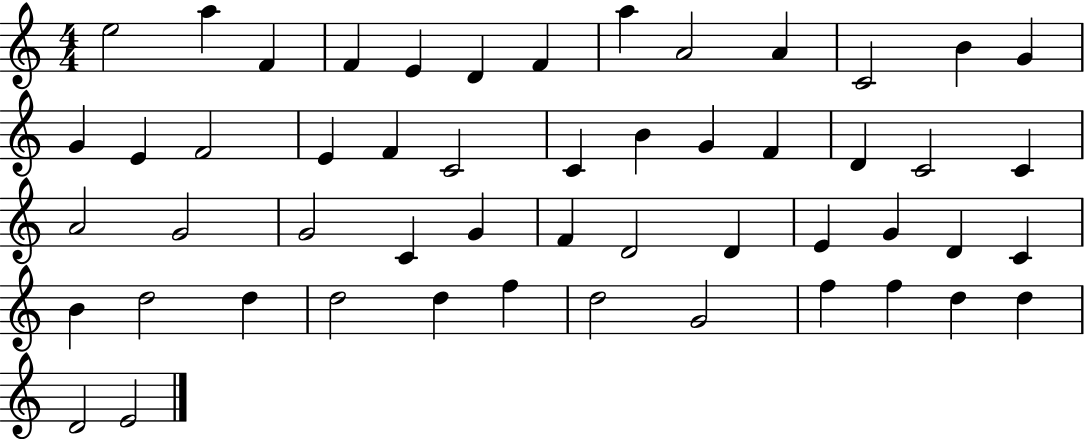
{
  \clef treble
  \numericTimeSignature
  \time 4/4
  \key c \major
  e''2 a''4 f'4 | f'4 e'4 d'4 f'4 | a''4 a'2 a'4 | c'2 b'4 g'4 | \break g'4 e'4 f'2 | e'4 f'4 c'2 | c'4 b'4 g'4 f'4 | d'4 c'2 c'4 | \break a'2 g'2 | g'2 c'4 g'4 | f'4 d'2 d'4 | e'4 g'4 d'4 c'4 | \break b'4 d''2 d''4 | d''2 d''4 f''4 | d''2 g'2 | f''4 f''4 d''4 d''4 | \break d'2 e'2 | \bar "|."
}